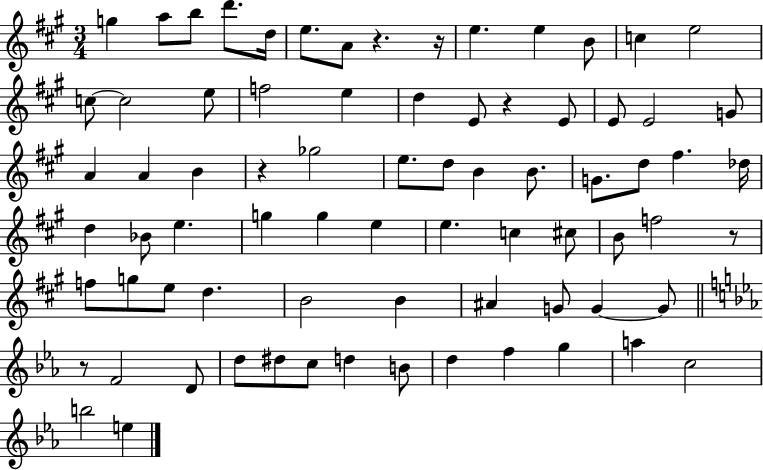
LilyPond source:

{
  \clef treble
  \numericTimeSignature
  \time 3/4
  \key a \major
  g''4 a''8 b''8 d'''8. d''16 | e''8. a'8 r4. r16 | e''4. e''4 b'8 | c''4 e''2 | \break c''8~ c''2 e''8 | f''2 e''4 | d''4 e'8 r4 e'8 | e'8 e'2 g'8 | \break a'4 a'4 b'4 | r4 ges''2 | e''8. d''8 b'4 b'8. | g'8. d''8 fis''4. des''16 | \break d''4 bes'8 e''4. | g''4 g''4 e''4 | e''4. c''4 cis''8 | b'8 f''2 r8 | \break f''8 g''8 e''8 d''4. | b'2 b'4 | ais'4 g'8 g'4~ g'8 | \bar "||" \break \key ees \major r8 f'2 d'8 | d''8 dis''8 c''8 d''4 b'8 | d''4 f''4 g''4 | a''4 c''2 | \break b''2 e''4 | \bar "|."
}